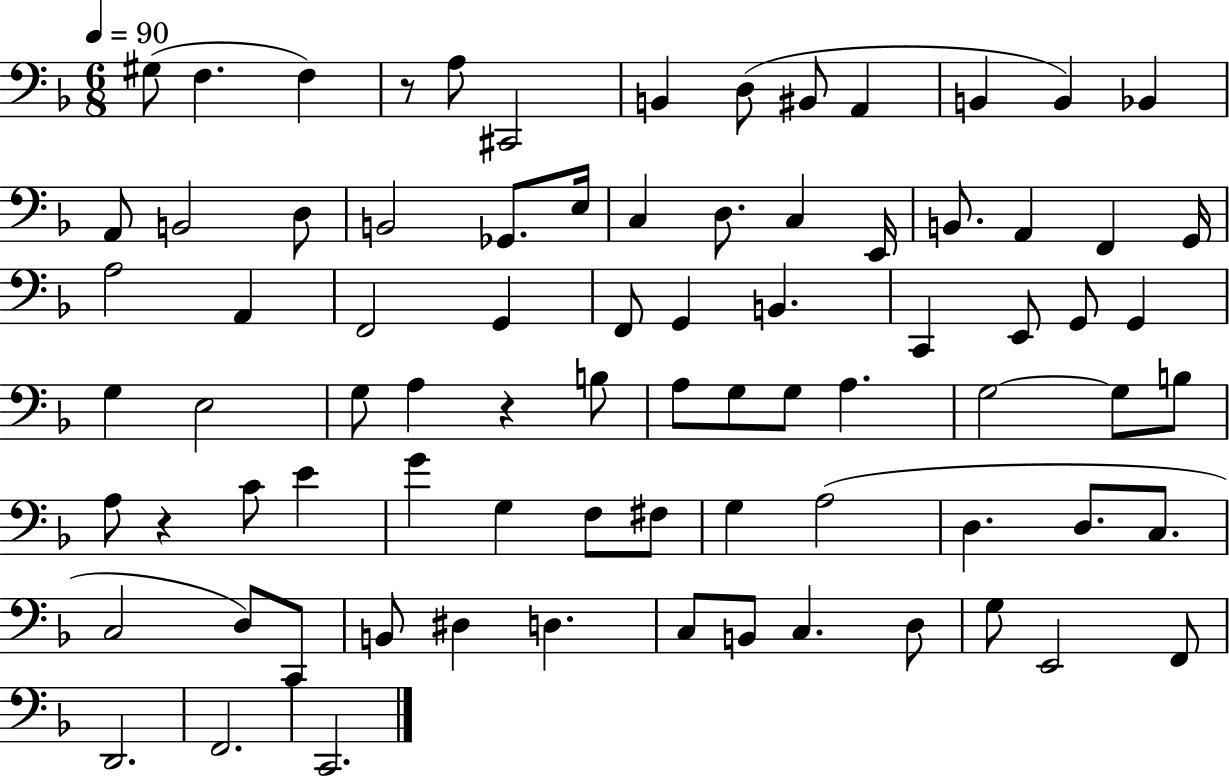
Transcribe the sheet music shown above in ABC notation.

X:1
T:
M:6/8
L:1/8
Q:1/4=90
K:F clef=bass
(^G, F,3 F,2) | z A, ^C,,4 | =B,,2 (D, ^B,, A,,2 | =B,,2 =B,,2) _B,,2 |
A,, =B,,4 D, | =B,,4 _G,,3/2 E,/2 | C,2 D,3/2 C,2 E,,/2 | =B,,3/2 A,,2 F,,2 G,,/2 |
A,4 A,,2 | F,,4 G,,2 | F,, G,,2 =B,,3 | C,,2 E,, G,, G,,2 |
G,2 E,4 | G, A,2 z2 =B, | A, G, G, A,3 | G,4- G, =B, |
A, z2 C E2 | G2 G,2 F, ^F, | G,2 (A,4 | D,3 D,3/2 C,3/2 |
C,4 D,) C,, | =B,, ^D,2 =D,3 | C, =B,, C,3 D, | G, E,,4 F,, |
D,,6 | F,,6 | C,,6 |]